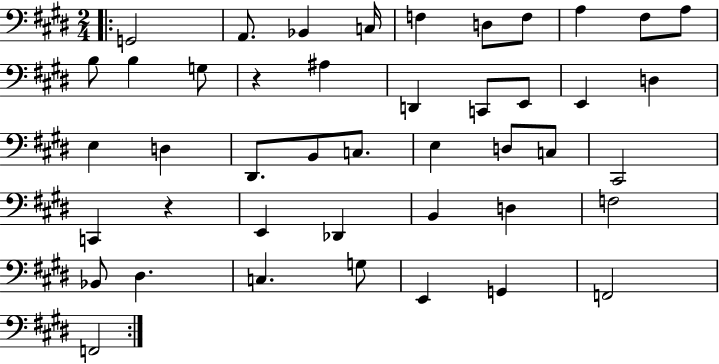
X:1
T:
M:2/4
L:1/8
K:E clef=bass
|: =G,,4 | A,,3/2 _B,,2 =C,/2 | =F,2 =D, =F, | A,2 F, A, |
B, B,2 =G, | z2 ^A,2 | =D,,2 =C,, E,, | E,,2 =D,2 |
E,2 =D,2 | D,,3/2 B,, =C,3/2 | E,2 =D, =C, | C,,4 |
=C,,2 z2 | E,,2 _D,,2 | B,,2 =D,2 | =F,4 |
_B,, D,3 | =C,3 =G, | E,,2 =G,,2 | =F,,4 |
=F,,4 :|